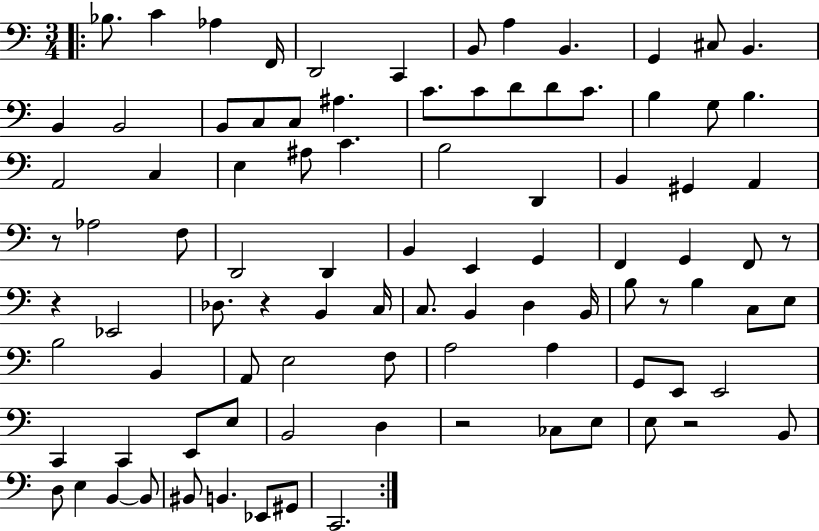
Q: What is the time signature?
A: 3/4